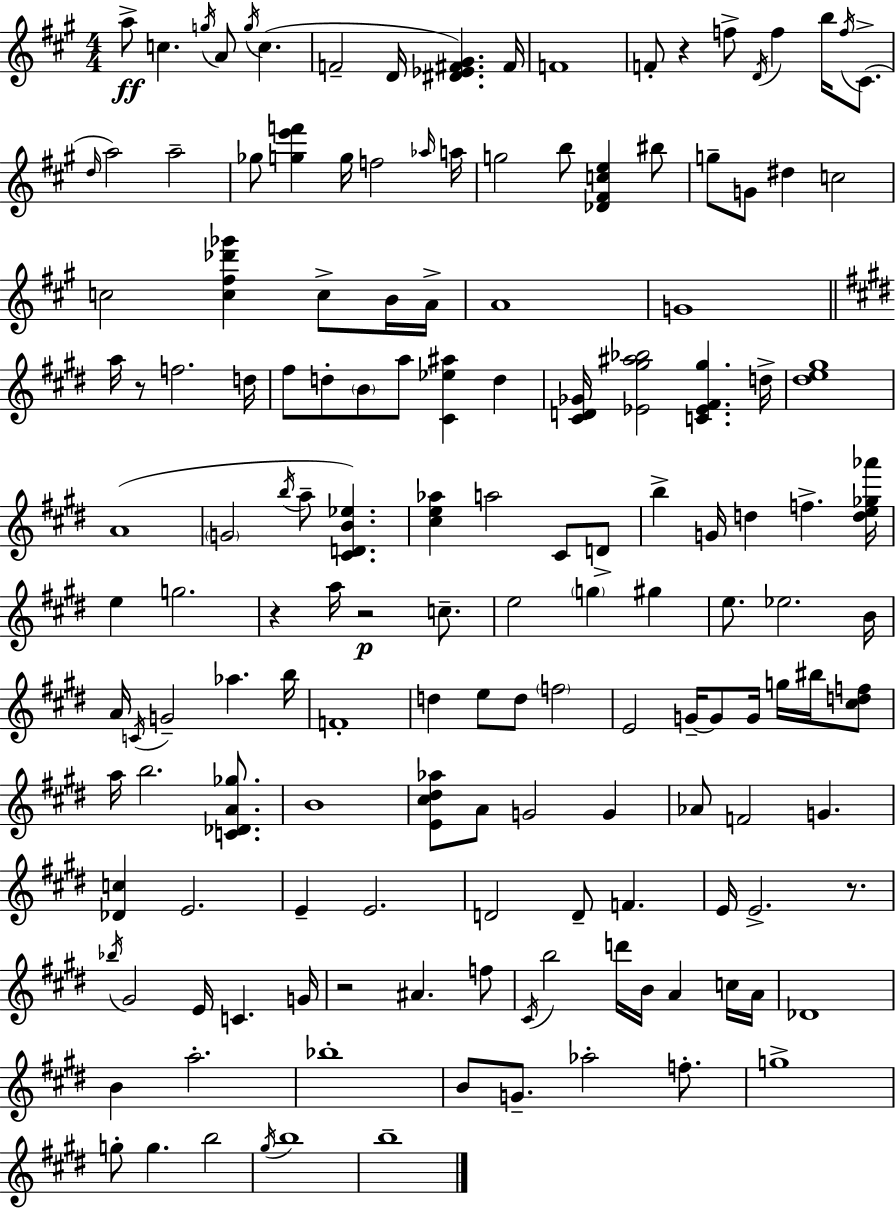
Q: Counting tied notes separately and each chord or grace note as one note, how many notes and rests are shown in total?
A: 152